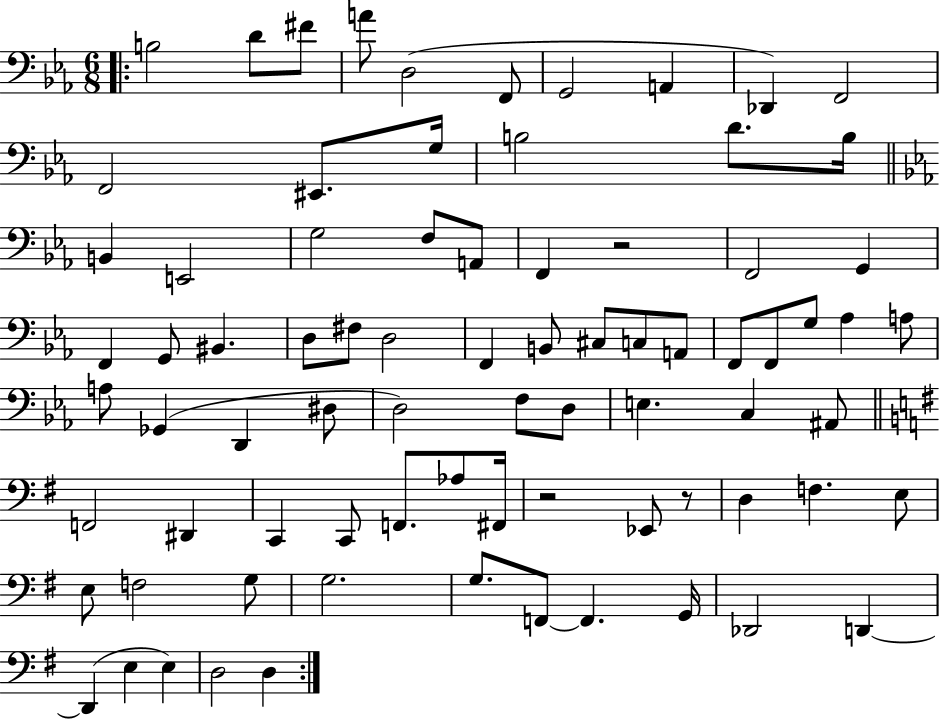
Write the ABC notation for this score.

X:1
T:
M:6/8
L:1/8
K:Eb clef=bass
|: =B,4 D ^F | =A (D,4 F,, | G,,4 =A,,2 | _D,,2) F,,4 |
F,,4 ^E,,3/2 G,/2 | =B,4 D3/2 =B,/2 ||
K:Eb clef=bass
=B,,2 =E,,4 | G,4 F, =A,, | F,,2 z4 | F,,4 G,,2 |
F,,2 G,, ^B,,3 | D, ^F, D,4 | F,,2 =B,, ^C, =C, =A,, | F,, F,, G, A,2 =A, |
=A, (_G,,2 D,,2 ^D, | D,4) F, D, | =E,3 C,2 ^A,, ||
K:Em clef=bass
=F,,4 ^D,,2 | C,,2 C,, =F,,3/2 _A, ^F,,/2 | z4 _E,, z | D,2 =F,3 E, |
E, =F,4 G, | G,6 | G,3/2 =F,,- =F,,3 G,,/2 | _D,,4 =D,,2- |
(D,,2 E,2 E,2) | D,4 D,2 :|